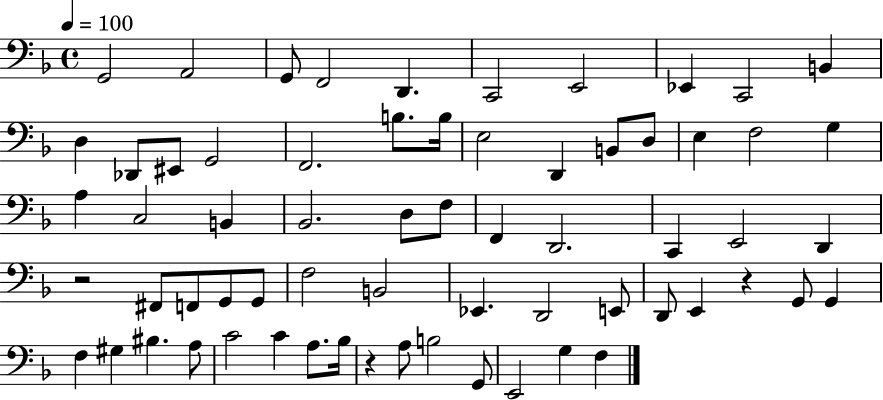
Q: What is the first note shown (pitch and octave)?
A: G2